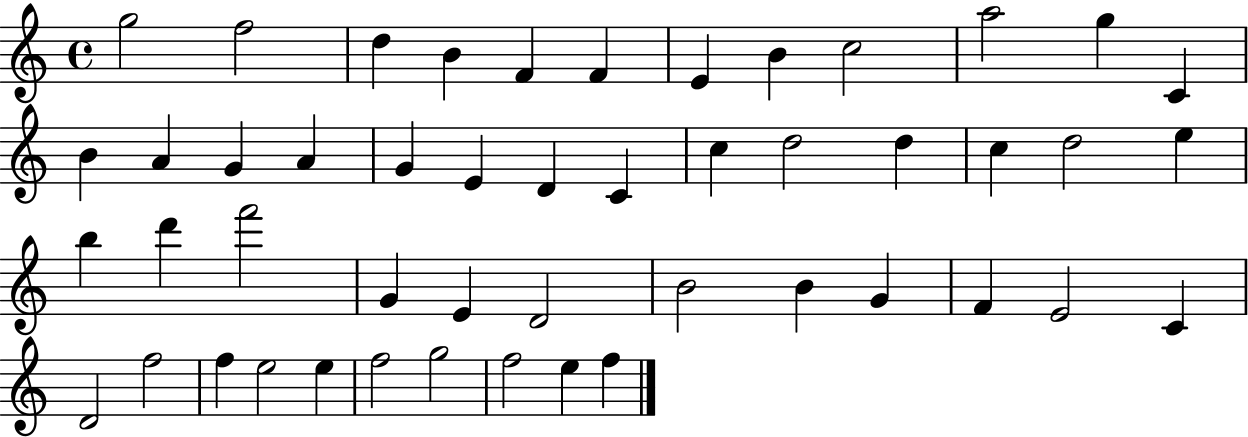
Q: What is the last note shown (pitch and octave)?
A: F5